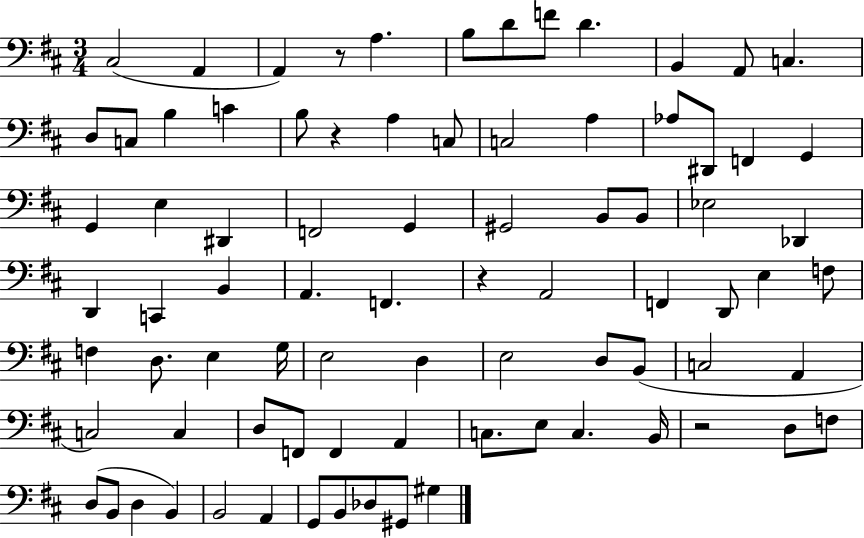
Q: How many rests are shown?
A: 4